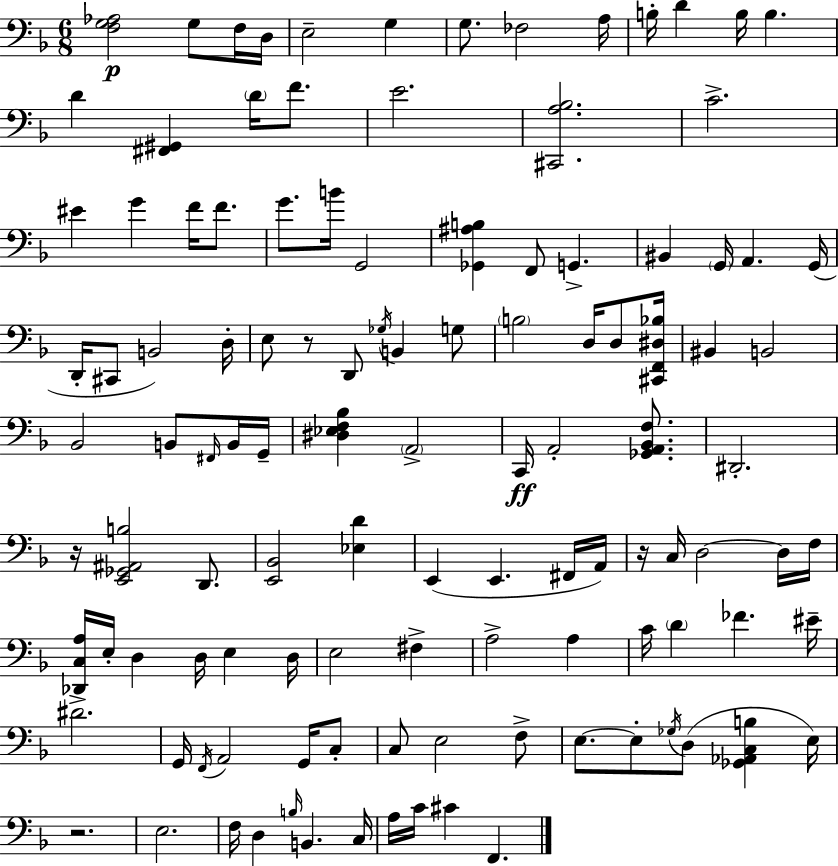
[F3,G3,Ab3]/h G3/e F3/s D3/s E3/h G3/q G3/e. Fb3/h A3/s B3/s D4/q B3/s B3/q. D4/q [F#2,G#2]/q D4/s F4/e. E4/h. [C#2,A3,Bb3]/h. C4/h. E#4/q G4/q F4/s F4/e. G4/e. B4/s G2/h [Gb2,A#3,B3]/q F2/e G2/q. B#2/q G2/s A2/q. G2/s D2/s C#2/e B2/h D3/s E3/e R/e D2/e {Gb3/s} B2/q G3/e B3/h D3/s D3/e [C#2,F2,D#3,Bb3]/s B#2/q B2/h Bb2/h B2/e {F#2/s} B2/s G2/s [D#3,Eb3,F3,Bb3]/q A2/h C2/s A2/h [Gb2,A2,Bb2,F3]/e. D#2/h. R/s [E2,Gb2,A#2,B3]/h D2/e. [E2,Bb2]/h [Eb3,D4]/q E2/q E2/q. F#2/s A2/s R/s C3/s D3/h D3/s F3/s [Db2,C3,A3]/s E3/s D3/q D3/s E3/q D3/s E3/h F#3/q A3/h A3/q C4/s D4/q Fb4/q. E#4/s D#4/h. G2/s {F2/s} A2/h G2/s C3/e C3/e E3/h F3/e E3/e. E3/e {Gb3/s} D3/e [Gb2,Ab2,C3,B3]/q E3/s R/h. E3/h. F3/s D3/q {B3/s} B2/q. C3/s A3/s C4/s C#4/q F2/q.